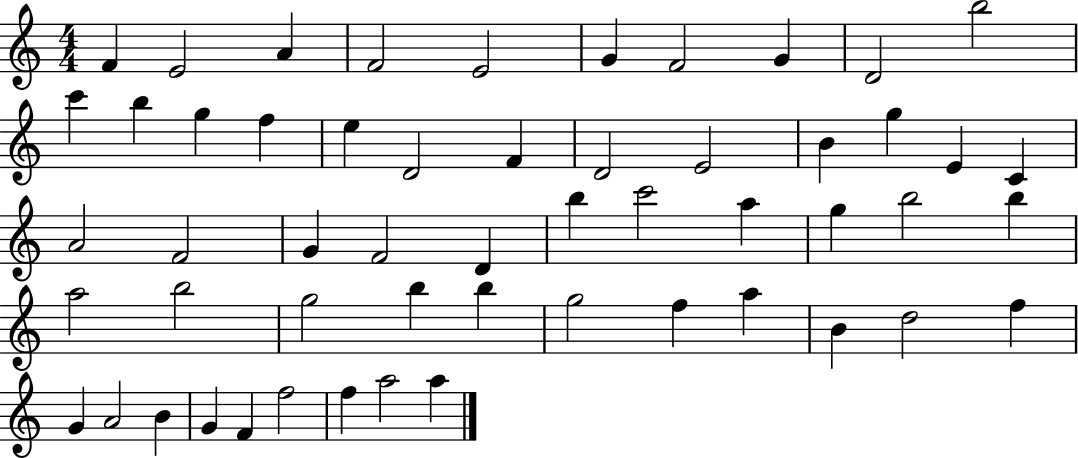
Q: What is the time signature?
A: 4/4